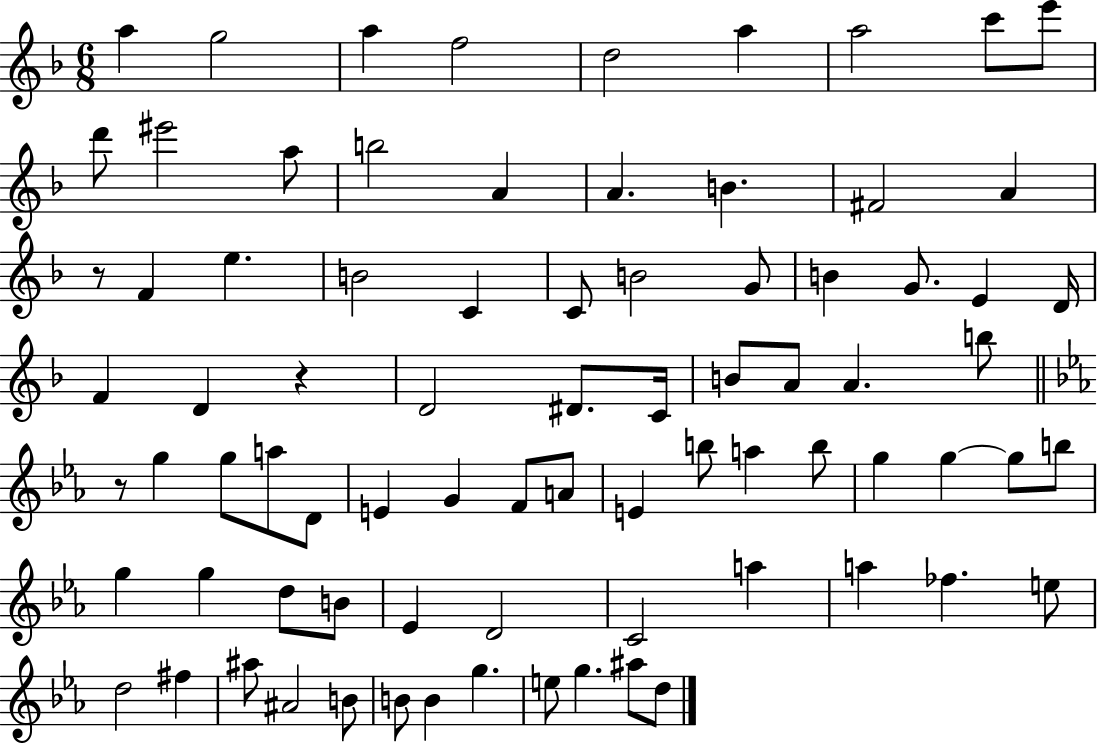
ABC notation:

X:1
T:
M:6/8
L:1/8
K:F
a2 g4 | a2 f4 | d4 a2 | a4 c' e' |
d' ^e'4 a | =b4 A2 | A3 =B3 | ^F4 A2 |
z F2 e3 | =B4 C2 | C =B4 G | =B2 G3/2 E2 D/2 |
F2 D2 z2 | D4 ^D3/2 C/2 | =B A A3 =b ||
K:Eb
z g2 g =a D | =E2 G2 F =A | =E2 =b =a2 =b | g2 g2- g =b |
g2 g2 d =B | E2 D4 | C4 =a2 | =a2 _f3 =e |
d4 ^f2 | ^a ^A4 =B | =B =B2 g3 | =e g3 ^a d |]